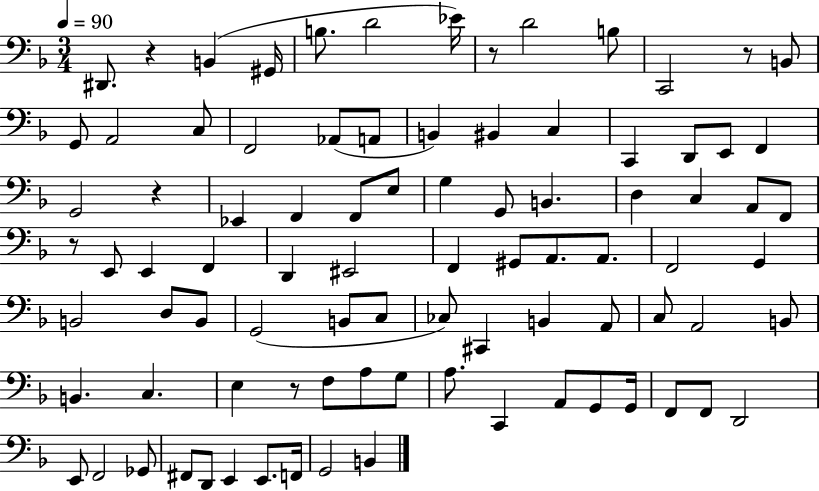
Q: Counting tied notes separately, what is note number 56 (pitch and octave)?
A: A2